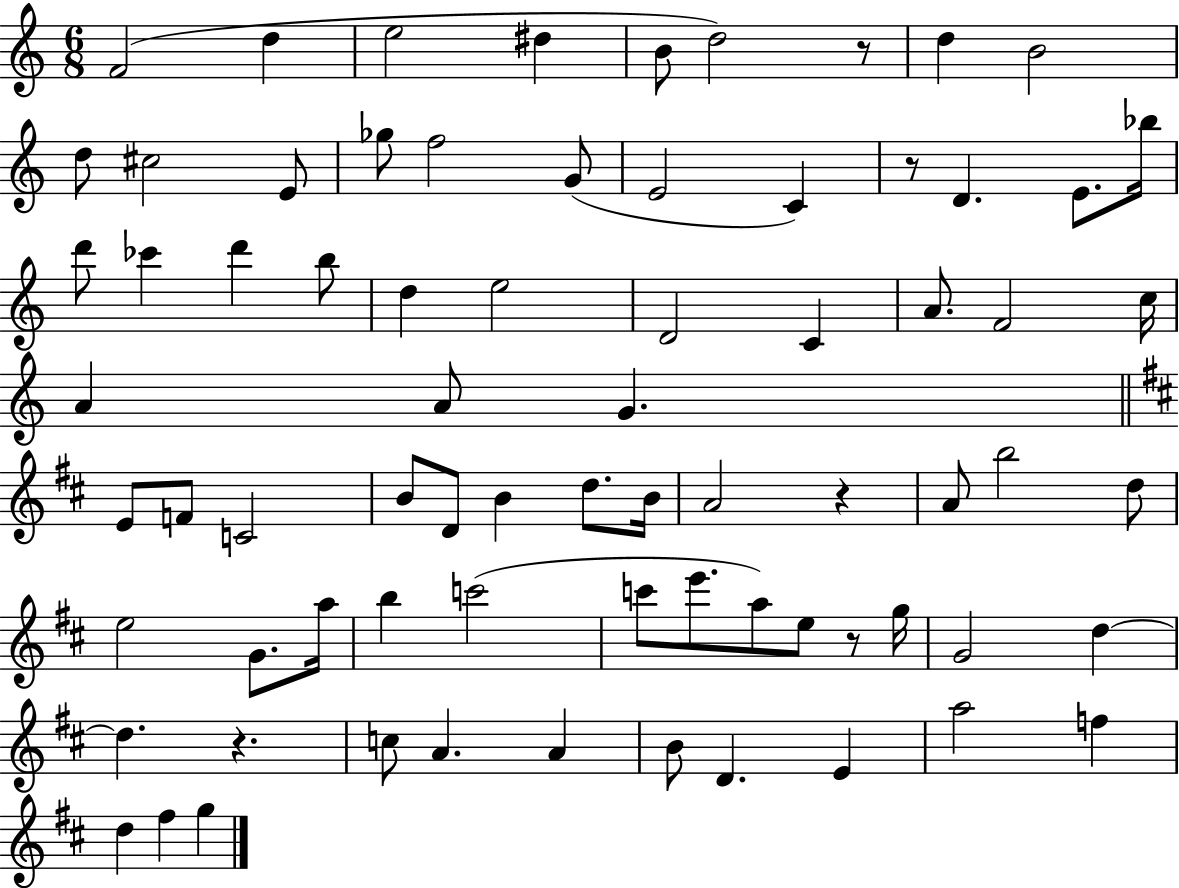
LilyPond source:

{
  \clef treble
  \numericTimeSignature
  \time 6/8
  \key c \major
  f'2( d''4 | e''2 dis''4 | b'8 d''2) r8 | d''4 b'2 | \break d''8 cis''2 e'8 | ges''8 f''2 g'8( | e'2 c'4) | r8 d'4. e'8. bes''16 | \break d'''8 ces'''4 d'''4 b''8 | d''4 e''2 | d'2 c'4 | a'8. f'2 c''16 | \break a'4 a'8 g'4. | \bar "||" \break \key d \major e'8 f'8 c'2 | b'8 d'8 b'4 d''8. b'16 | a'2 r4 | a'8 b''2 d''8 | \break e''2 g'8. a''16 | b''4 c'''2( | c'''8 e'''8. a''8) e''8 r8 g''16 | g'2 d''4~ | \break d''4. r4. | c''8 a'4. a'4 | b'8 d'4. e'4 | a''2 f''4 | \break d''4 fis''4 g''4 | \bar "|."
}